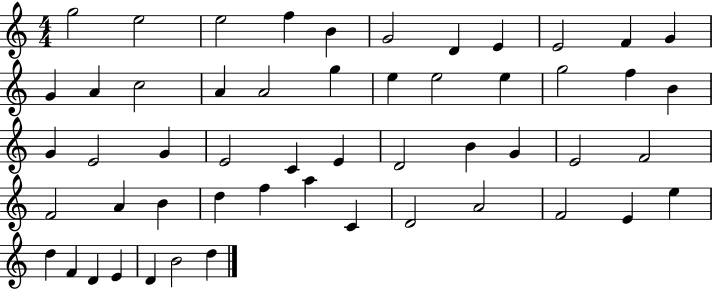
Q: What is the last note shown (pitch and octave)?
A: D5